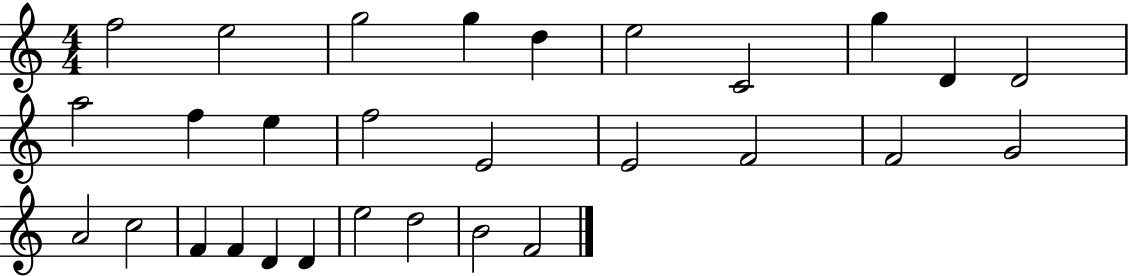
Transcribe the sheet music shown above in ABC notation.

X:1
T:
M:4/4
L:1/8
K:C
f4 e4 | g4 g2 d2 | e4 C4 | g2 D2 D4 |
a4 f2 e2 | f4 E4 | E4 F4 | F4 G4 |
A4 c4 | F2 F2 D2 D2 | e4 d4 | B4 F4 |]